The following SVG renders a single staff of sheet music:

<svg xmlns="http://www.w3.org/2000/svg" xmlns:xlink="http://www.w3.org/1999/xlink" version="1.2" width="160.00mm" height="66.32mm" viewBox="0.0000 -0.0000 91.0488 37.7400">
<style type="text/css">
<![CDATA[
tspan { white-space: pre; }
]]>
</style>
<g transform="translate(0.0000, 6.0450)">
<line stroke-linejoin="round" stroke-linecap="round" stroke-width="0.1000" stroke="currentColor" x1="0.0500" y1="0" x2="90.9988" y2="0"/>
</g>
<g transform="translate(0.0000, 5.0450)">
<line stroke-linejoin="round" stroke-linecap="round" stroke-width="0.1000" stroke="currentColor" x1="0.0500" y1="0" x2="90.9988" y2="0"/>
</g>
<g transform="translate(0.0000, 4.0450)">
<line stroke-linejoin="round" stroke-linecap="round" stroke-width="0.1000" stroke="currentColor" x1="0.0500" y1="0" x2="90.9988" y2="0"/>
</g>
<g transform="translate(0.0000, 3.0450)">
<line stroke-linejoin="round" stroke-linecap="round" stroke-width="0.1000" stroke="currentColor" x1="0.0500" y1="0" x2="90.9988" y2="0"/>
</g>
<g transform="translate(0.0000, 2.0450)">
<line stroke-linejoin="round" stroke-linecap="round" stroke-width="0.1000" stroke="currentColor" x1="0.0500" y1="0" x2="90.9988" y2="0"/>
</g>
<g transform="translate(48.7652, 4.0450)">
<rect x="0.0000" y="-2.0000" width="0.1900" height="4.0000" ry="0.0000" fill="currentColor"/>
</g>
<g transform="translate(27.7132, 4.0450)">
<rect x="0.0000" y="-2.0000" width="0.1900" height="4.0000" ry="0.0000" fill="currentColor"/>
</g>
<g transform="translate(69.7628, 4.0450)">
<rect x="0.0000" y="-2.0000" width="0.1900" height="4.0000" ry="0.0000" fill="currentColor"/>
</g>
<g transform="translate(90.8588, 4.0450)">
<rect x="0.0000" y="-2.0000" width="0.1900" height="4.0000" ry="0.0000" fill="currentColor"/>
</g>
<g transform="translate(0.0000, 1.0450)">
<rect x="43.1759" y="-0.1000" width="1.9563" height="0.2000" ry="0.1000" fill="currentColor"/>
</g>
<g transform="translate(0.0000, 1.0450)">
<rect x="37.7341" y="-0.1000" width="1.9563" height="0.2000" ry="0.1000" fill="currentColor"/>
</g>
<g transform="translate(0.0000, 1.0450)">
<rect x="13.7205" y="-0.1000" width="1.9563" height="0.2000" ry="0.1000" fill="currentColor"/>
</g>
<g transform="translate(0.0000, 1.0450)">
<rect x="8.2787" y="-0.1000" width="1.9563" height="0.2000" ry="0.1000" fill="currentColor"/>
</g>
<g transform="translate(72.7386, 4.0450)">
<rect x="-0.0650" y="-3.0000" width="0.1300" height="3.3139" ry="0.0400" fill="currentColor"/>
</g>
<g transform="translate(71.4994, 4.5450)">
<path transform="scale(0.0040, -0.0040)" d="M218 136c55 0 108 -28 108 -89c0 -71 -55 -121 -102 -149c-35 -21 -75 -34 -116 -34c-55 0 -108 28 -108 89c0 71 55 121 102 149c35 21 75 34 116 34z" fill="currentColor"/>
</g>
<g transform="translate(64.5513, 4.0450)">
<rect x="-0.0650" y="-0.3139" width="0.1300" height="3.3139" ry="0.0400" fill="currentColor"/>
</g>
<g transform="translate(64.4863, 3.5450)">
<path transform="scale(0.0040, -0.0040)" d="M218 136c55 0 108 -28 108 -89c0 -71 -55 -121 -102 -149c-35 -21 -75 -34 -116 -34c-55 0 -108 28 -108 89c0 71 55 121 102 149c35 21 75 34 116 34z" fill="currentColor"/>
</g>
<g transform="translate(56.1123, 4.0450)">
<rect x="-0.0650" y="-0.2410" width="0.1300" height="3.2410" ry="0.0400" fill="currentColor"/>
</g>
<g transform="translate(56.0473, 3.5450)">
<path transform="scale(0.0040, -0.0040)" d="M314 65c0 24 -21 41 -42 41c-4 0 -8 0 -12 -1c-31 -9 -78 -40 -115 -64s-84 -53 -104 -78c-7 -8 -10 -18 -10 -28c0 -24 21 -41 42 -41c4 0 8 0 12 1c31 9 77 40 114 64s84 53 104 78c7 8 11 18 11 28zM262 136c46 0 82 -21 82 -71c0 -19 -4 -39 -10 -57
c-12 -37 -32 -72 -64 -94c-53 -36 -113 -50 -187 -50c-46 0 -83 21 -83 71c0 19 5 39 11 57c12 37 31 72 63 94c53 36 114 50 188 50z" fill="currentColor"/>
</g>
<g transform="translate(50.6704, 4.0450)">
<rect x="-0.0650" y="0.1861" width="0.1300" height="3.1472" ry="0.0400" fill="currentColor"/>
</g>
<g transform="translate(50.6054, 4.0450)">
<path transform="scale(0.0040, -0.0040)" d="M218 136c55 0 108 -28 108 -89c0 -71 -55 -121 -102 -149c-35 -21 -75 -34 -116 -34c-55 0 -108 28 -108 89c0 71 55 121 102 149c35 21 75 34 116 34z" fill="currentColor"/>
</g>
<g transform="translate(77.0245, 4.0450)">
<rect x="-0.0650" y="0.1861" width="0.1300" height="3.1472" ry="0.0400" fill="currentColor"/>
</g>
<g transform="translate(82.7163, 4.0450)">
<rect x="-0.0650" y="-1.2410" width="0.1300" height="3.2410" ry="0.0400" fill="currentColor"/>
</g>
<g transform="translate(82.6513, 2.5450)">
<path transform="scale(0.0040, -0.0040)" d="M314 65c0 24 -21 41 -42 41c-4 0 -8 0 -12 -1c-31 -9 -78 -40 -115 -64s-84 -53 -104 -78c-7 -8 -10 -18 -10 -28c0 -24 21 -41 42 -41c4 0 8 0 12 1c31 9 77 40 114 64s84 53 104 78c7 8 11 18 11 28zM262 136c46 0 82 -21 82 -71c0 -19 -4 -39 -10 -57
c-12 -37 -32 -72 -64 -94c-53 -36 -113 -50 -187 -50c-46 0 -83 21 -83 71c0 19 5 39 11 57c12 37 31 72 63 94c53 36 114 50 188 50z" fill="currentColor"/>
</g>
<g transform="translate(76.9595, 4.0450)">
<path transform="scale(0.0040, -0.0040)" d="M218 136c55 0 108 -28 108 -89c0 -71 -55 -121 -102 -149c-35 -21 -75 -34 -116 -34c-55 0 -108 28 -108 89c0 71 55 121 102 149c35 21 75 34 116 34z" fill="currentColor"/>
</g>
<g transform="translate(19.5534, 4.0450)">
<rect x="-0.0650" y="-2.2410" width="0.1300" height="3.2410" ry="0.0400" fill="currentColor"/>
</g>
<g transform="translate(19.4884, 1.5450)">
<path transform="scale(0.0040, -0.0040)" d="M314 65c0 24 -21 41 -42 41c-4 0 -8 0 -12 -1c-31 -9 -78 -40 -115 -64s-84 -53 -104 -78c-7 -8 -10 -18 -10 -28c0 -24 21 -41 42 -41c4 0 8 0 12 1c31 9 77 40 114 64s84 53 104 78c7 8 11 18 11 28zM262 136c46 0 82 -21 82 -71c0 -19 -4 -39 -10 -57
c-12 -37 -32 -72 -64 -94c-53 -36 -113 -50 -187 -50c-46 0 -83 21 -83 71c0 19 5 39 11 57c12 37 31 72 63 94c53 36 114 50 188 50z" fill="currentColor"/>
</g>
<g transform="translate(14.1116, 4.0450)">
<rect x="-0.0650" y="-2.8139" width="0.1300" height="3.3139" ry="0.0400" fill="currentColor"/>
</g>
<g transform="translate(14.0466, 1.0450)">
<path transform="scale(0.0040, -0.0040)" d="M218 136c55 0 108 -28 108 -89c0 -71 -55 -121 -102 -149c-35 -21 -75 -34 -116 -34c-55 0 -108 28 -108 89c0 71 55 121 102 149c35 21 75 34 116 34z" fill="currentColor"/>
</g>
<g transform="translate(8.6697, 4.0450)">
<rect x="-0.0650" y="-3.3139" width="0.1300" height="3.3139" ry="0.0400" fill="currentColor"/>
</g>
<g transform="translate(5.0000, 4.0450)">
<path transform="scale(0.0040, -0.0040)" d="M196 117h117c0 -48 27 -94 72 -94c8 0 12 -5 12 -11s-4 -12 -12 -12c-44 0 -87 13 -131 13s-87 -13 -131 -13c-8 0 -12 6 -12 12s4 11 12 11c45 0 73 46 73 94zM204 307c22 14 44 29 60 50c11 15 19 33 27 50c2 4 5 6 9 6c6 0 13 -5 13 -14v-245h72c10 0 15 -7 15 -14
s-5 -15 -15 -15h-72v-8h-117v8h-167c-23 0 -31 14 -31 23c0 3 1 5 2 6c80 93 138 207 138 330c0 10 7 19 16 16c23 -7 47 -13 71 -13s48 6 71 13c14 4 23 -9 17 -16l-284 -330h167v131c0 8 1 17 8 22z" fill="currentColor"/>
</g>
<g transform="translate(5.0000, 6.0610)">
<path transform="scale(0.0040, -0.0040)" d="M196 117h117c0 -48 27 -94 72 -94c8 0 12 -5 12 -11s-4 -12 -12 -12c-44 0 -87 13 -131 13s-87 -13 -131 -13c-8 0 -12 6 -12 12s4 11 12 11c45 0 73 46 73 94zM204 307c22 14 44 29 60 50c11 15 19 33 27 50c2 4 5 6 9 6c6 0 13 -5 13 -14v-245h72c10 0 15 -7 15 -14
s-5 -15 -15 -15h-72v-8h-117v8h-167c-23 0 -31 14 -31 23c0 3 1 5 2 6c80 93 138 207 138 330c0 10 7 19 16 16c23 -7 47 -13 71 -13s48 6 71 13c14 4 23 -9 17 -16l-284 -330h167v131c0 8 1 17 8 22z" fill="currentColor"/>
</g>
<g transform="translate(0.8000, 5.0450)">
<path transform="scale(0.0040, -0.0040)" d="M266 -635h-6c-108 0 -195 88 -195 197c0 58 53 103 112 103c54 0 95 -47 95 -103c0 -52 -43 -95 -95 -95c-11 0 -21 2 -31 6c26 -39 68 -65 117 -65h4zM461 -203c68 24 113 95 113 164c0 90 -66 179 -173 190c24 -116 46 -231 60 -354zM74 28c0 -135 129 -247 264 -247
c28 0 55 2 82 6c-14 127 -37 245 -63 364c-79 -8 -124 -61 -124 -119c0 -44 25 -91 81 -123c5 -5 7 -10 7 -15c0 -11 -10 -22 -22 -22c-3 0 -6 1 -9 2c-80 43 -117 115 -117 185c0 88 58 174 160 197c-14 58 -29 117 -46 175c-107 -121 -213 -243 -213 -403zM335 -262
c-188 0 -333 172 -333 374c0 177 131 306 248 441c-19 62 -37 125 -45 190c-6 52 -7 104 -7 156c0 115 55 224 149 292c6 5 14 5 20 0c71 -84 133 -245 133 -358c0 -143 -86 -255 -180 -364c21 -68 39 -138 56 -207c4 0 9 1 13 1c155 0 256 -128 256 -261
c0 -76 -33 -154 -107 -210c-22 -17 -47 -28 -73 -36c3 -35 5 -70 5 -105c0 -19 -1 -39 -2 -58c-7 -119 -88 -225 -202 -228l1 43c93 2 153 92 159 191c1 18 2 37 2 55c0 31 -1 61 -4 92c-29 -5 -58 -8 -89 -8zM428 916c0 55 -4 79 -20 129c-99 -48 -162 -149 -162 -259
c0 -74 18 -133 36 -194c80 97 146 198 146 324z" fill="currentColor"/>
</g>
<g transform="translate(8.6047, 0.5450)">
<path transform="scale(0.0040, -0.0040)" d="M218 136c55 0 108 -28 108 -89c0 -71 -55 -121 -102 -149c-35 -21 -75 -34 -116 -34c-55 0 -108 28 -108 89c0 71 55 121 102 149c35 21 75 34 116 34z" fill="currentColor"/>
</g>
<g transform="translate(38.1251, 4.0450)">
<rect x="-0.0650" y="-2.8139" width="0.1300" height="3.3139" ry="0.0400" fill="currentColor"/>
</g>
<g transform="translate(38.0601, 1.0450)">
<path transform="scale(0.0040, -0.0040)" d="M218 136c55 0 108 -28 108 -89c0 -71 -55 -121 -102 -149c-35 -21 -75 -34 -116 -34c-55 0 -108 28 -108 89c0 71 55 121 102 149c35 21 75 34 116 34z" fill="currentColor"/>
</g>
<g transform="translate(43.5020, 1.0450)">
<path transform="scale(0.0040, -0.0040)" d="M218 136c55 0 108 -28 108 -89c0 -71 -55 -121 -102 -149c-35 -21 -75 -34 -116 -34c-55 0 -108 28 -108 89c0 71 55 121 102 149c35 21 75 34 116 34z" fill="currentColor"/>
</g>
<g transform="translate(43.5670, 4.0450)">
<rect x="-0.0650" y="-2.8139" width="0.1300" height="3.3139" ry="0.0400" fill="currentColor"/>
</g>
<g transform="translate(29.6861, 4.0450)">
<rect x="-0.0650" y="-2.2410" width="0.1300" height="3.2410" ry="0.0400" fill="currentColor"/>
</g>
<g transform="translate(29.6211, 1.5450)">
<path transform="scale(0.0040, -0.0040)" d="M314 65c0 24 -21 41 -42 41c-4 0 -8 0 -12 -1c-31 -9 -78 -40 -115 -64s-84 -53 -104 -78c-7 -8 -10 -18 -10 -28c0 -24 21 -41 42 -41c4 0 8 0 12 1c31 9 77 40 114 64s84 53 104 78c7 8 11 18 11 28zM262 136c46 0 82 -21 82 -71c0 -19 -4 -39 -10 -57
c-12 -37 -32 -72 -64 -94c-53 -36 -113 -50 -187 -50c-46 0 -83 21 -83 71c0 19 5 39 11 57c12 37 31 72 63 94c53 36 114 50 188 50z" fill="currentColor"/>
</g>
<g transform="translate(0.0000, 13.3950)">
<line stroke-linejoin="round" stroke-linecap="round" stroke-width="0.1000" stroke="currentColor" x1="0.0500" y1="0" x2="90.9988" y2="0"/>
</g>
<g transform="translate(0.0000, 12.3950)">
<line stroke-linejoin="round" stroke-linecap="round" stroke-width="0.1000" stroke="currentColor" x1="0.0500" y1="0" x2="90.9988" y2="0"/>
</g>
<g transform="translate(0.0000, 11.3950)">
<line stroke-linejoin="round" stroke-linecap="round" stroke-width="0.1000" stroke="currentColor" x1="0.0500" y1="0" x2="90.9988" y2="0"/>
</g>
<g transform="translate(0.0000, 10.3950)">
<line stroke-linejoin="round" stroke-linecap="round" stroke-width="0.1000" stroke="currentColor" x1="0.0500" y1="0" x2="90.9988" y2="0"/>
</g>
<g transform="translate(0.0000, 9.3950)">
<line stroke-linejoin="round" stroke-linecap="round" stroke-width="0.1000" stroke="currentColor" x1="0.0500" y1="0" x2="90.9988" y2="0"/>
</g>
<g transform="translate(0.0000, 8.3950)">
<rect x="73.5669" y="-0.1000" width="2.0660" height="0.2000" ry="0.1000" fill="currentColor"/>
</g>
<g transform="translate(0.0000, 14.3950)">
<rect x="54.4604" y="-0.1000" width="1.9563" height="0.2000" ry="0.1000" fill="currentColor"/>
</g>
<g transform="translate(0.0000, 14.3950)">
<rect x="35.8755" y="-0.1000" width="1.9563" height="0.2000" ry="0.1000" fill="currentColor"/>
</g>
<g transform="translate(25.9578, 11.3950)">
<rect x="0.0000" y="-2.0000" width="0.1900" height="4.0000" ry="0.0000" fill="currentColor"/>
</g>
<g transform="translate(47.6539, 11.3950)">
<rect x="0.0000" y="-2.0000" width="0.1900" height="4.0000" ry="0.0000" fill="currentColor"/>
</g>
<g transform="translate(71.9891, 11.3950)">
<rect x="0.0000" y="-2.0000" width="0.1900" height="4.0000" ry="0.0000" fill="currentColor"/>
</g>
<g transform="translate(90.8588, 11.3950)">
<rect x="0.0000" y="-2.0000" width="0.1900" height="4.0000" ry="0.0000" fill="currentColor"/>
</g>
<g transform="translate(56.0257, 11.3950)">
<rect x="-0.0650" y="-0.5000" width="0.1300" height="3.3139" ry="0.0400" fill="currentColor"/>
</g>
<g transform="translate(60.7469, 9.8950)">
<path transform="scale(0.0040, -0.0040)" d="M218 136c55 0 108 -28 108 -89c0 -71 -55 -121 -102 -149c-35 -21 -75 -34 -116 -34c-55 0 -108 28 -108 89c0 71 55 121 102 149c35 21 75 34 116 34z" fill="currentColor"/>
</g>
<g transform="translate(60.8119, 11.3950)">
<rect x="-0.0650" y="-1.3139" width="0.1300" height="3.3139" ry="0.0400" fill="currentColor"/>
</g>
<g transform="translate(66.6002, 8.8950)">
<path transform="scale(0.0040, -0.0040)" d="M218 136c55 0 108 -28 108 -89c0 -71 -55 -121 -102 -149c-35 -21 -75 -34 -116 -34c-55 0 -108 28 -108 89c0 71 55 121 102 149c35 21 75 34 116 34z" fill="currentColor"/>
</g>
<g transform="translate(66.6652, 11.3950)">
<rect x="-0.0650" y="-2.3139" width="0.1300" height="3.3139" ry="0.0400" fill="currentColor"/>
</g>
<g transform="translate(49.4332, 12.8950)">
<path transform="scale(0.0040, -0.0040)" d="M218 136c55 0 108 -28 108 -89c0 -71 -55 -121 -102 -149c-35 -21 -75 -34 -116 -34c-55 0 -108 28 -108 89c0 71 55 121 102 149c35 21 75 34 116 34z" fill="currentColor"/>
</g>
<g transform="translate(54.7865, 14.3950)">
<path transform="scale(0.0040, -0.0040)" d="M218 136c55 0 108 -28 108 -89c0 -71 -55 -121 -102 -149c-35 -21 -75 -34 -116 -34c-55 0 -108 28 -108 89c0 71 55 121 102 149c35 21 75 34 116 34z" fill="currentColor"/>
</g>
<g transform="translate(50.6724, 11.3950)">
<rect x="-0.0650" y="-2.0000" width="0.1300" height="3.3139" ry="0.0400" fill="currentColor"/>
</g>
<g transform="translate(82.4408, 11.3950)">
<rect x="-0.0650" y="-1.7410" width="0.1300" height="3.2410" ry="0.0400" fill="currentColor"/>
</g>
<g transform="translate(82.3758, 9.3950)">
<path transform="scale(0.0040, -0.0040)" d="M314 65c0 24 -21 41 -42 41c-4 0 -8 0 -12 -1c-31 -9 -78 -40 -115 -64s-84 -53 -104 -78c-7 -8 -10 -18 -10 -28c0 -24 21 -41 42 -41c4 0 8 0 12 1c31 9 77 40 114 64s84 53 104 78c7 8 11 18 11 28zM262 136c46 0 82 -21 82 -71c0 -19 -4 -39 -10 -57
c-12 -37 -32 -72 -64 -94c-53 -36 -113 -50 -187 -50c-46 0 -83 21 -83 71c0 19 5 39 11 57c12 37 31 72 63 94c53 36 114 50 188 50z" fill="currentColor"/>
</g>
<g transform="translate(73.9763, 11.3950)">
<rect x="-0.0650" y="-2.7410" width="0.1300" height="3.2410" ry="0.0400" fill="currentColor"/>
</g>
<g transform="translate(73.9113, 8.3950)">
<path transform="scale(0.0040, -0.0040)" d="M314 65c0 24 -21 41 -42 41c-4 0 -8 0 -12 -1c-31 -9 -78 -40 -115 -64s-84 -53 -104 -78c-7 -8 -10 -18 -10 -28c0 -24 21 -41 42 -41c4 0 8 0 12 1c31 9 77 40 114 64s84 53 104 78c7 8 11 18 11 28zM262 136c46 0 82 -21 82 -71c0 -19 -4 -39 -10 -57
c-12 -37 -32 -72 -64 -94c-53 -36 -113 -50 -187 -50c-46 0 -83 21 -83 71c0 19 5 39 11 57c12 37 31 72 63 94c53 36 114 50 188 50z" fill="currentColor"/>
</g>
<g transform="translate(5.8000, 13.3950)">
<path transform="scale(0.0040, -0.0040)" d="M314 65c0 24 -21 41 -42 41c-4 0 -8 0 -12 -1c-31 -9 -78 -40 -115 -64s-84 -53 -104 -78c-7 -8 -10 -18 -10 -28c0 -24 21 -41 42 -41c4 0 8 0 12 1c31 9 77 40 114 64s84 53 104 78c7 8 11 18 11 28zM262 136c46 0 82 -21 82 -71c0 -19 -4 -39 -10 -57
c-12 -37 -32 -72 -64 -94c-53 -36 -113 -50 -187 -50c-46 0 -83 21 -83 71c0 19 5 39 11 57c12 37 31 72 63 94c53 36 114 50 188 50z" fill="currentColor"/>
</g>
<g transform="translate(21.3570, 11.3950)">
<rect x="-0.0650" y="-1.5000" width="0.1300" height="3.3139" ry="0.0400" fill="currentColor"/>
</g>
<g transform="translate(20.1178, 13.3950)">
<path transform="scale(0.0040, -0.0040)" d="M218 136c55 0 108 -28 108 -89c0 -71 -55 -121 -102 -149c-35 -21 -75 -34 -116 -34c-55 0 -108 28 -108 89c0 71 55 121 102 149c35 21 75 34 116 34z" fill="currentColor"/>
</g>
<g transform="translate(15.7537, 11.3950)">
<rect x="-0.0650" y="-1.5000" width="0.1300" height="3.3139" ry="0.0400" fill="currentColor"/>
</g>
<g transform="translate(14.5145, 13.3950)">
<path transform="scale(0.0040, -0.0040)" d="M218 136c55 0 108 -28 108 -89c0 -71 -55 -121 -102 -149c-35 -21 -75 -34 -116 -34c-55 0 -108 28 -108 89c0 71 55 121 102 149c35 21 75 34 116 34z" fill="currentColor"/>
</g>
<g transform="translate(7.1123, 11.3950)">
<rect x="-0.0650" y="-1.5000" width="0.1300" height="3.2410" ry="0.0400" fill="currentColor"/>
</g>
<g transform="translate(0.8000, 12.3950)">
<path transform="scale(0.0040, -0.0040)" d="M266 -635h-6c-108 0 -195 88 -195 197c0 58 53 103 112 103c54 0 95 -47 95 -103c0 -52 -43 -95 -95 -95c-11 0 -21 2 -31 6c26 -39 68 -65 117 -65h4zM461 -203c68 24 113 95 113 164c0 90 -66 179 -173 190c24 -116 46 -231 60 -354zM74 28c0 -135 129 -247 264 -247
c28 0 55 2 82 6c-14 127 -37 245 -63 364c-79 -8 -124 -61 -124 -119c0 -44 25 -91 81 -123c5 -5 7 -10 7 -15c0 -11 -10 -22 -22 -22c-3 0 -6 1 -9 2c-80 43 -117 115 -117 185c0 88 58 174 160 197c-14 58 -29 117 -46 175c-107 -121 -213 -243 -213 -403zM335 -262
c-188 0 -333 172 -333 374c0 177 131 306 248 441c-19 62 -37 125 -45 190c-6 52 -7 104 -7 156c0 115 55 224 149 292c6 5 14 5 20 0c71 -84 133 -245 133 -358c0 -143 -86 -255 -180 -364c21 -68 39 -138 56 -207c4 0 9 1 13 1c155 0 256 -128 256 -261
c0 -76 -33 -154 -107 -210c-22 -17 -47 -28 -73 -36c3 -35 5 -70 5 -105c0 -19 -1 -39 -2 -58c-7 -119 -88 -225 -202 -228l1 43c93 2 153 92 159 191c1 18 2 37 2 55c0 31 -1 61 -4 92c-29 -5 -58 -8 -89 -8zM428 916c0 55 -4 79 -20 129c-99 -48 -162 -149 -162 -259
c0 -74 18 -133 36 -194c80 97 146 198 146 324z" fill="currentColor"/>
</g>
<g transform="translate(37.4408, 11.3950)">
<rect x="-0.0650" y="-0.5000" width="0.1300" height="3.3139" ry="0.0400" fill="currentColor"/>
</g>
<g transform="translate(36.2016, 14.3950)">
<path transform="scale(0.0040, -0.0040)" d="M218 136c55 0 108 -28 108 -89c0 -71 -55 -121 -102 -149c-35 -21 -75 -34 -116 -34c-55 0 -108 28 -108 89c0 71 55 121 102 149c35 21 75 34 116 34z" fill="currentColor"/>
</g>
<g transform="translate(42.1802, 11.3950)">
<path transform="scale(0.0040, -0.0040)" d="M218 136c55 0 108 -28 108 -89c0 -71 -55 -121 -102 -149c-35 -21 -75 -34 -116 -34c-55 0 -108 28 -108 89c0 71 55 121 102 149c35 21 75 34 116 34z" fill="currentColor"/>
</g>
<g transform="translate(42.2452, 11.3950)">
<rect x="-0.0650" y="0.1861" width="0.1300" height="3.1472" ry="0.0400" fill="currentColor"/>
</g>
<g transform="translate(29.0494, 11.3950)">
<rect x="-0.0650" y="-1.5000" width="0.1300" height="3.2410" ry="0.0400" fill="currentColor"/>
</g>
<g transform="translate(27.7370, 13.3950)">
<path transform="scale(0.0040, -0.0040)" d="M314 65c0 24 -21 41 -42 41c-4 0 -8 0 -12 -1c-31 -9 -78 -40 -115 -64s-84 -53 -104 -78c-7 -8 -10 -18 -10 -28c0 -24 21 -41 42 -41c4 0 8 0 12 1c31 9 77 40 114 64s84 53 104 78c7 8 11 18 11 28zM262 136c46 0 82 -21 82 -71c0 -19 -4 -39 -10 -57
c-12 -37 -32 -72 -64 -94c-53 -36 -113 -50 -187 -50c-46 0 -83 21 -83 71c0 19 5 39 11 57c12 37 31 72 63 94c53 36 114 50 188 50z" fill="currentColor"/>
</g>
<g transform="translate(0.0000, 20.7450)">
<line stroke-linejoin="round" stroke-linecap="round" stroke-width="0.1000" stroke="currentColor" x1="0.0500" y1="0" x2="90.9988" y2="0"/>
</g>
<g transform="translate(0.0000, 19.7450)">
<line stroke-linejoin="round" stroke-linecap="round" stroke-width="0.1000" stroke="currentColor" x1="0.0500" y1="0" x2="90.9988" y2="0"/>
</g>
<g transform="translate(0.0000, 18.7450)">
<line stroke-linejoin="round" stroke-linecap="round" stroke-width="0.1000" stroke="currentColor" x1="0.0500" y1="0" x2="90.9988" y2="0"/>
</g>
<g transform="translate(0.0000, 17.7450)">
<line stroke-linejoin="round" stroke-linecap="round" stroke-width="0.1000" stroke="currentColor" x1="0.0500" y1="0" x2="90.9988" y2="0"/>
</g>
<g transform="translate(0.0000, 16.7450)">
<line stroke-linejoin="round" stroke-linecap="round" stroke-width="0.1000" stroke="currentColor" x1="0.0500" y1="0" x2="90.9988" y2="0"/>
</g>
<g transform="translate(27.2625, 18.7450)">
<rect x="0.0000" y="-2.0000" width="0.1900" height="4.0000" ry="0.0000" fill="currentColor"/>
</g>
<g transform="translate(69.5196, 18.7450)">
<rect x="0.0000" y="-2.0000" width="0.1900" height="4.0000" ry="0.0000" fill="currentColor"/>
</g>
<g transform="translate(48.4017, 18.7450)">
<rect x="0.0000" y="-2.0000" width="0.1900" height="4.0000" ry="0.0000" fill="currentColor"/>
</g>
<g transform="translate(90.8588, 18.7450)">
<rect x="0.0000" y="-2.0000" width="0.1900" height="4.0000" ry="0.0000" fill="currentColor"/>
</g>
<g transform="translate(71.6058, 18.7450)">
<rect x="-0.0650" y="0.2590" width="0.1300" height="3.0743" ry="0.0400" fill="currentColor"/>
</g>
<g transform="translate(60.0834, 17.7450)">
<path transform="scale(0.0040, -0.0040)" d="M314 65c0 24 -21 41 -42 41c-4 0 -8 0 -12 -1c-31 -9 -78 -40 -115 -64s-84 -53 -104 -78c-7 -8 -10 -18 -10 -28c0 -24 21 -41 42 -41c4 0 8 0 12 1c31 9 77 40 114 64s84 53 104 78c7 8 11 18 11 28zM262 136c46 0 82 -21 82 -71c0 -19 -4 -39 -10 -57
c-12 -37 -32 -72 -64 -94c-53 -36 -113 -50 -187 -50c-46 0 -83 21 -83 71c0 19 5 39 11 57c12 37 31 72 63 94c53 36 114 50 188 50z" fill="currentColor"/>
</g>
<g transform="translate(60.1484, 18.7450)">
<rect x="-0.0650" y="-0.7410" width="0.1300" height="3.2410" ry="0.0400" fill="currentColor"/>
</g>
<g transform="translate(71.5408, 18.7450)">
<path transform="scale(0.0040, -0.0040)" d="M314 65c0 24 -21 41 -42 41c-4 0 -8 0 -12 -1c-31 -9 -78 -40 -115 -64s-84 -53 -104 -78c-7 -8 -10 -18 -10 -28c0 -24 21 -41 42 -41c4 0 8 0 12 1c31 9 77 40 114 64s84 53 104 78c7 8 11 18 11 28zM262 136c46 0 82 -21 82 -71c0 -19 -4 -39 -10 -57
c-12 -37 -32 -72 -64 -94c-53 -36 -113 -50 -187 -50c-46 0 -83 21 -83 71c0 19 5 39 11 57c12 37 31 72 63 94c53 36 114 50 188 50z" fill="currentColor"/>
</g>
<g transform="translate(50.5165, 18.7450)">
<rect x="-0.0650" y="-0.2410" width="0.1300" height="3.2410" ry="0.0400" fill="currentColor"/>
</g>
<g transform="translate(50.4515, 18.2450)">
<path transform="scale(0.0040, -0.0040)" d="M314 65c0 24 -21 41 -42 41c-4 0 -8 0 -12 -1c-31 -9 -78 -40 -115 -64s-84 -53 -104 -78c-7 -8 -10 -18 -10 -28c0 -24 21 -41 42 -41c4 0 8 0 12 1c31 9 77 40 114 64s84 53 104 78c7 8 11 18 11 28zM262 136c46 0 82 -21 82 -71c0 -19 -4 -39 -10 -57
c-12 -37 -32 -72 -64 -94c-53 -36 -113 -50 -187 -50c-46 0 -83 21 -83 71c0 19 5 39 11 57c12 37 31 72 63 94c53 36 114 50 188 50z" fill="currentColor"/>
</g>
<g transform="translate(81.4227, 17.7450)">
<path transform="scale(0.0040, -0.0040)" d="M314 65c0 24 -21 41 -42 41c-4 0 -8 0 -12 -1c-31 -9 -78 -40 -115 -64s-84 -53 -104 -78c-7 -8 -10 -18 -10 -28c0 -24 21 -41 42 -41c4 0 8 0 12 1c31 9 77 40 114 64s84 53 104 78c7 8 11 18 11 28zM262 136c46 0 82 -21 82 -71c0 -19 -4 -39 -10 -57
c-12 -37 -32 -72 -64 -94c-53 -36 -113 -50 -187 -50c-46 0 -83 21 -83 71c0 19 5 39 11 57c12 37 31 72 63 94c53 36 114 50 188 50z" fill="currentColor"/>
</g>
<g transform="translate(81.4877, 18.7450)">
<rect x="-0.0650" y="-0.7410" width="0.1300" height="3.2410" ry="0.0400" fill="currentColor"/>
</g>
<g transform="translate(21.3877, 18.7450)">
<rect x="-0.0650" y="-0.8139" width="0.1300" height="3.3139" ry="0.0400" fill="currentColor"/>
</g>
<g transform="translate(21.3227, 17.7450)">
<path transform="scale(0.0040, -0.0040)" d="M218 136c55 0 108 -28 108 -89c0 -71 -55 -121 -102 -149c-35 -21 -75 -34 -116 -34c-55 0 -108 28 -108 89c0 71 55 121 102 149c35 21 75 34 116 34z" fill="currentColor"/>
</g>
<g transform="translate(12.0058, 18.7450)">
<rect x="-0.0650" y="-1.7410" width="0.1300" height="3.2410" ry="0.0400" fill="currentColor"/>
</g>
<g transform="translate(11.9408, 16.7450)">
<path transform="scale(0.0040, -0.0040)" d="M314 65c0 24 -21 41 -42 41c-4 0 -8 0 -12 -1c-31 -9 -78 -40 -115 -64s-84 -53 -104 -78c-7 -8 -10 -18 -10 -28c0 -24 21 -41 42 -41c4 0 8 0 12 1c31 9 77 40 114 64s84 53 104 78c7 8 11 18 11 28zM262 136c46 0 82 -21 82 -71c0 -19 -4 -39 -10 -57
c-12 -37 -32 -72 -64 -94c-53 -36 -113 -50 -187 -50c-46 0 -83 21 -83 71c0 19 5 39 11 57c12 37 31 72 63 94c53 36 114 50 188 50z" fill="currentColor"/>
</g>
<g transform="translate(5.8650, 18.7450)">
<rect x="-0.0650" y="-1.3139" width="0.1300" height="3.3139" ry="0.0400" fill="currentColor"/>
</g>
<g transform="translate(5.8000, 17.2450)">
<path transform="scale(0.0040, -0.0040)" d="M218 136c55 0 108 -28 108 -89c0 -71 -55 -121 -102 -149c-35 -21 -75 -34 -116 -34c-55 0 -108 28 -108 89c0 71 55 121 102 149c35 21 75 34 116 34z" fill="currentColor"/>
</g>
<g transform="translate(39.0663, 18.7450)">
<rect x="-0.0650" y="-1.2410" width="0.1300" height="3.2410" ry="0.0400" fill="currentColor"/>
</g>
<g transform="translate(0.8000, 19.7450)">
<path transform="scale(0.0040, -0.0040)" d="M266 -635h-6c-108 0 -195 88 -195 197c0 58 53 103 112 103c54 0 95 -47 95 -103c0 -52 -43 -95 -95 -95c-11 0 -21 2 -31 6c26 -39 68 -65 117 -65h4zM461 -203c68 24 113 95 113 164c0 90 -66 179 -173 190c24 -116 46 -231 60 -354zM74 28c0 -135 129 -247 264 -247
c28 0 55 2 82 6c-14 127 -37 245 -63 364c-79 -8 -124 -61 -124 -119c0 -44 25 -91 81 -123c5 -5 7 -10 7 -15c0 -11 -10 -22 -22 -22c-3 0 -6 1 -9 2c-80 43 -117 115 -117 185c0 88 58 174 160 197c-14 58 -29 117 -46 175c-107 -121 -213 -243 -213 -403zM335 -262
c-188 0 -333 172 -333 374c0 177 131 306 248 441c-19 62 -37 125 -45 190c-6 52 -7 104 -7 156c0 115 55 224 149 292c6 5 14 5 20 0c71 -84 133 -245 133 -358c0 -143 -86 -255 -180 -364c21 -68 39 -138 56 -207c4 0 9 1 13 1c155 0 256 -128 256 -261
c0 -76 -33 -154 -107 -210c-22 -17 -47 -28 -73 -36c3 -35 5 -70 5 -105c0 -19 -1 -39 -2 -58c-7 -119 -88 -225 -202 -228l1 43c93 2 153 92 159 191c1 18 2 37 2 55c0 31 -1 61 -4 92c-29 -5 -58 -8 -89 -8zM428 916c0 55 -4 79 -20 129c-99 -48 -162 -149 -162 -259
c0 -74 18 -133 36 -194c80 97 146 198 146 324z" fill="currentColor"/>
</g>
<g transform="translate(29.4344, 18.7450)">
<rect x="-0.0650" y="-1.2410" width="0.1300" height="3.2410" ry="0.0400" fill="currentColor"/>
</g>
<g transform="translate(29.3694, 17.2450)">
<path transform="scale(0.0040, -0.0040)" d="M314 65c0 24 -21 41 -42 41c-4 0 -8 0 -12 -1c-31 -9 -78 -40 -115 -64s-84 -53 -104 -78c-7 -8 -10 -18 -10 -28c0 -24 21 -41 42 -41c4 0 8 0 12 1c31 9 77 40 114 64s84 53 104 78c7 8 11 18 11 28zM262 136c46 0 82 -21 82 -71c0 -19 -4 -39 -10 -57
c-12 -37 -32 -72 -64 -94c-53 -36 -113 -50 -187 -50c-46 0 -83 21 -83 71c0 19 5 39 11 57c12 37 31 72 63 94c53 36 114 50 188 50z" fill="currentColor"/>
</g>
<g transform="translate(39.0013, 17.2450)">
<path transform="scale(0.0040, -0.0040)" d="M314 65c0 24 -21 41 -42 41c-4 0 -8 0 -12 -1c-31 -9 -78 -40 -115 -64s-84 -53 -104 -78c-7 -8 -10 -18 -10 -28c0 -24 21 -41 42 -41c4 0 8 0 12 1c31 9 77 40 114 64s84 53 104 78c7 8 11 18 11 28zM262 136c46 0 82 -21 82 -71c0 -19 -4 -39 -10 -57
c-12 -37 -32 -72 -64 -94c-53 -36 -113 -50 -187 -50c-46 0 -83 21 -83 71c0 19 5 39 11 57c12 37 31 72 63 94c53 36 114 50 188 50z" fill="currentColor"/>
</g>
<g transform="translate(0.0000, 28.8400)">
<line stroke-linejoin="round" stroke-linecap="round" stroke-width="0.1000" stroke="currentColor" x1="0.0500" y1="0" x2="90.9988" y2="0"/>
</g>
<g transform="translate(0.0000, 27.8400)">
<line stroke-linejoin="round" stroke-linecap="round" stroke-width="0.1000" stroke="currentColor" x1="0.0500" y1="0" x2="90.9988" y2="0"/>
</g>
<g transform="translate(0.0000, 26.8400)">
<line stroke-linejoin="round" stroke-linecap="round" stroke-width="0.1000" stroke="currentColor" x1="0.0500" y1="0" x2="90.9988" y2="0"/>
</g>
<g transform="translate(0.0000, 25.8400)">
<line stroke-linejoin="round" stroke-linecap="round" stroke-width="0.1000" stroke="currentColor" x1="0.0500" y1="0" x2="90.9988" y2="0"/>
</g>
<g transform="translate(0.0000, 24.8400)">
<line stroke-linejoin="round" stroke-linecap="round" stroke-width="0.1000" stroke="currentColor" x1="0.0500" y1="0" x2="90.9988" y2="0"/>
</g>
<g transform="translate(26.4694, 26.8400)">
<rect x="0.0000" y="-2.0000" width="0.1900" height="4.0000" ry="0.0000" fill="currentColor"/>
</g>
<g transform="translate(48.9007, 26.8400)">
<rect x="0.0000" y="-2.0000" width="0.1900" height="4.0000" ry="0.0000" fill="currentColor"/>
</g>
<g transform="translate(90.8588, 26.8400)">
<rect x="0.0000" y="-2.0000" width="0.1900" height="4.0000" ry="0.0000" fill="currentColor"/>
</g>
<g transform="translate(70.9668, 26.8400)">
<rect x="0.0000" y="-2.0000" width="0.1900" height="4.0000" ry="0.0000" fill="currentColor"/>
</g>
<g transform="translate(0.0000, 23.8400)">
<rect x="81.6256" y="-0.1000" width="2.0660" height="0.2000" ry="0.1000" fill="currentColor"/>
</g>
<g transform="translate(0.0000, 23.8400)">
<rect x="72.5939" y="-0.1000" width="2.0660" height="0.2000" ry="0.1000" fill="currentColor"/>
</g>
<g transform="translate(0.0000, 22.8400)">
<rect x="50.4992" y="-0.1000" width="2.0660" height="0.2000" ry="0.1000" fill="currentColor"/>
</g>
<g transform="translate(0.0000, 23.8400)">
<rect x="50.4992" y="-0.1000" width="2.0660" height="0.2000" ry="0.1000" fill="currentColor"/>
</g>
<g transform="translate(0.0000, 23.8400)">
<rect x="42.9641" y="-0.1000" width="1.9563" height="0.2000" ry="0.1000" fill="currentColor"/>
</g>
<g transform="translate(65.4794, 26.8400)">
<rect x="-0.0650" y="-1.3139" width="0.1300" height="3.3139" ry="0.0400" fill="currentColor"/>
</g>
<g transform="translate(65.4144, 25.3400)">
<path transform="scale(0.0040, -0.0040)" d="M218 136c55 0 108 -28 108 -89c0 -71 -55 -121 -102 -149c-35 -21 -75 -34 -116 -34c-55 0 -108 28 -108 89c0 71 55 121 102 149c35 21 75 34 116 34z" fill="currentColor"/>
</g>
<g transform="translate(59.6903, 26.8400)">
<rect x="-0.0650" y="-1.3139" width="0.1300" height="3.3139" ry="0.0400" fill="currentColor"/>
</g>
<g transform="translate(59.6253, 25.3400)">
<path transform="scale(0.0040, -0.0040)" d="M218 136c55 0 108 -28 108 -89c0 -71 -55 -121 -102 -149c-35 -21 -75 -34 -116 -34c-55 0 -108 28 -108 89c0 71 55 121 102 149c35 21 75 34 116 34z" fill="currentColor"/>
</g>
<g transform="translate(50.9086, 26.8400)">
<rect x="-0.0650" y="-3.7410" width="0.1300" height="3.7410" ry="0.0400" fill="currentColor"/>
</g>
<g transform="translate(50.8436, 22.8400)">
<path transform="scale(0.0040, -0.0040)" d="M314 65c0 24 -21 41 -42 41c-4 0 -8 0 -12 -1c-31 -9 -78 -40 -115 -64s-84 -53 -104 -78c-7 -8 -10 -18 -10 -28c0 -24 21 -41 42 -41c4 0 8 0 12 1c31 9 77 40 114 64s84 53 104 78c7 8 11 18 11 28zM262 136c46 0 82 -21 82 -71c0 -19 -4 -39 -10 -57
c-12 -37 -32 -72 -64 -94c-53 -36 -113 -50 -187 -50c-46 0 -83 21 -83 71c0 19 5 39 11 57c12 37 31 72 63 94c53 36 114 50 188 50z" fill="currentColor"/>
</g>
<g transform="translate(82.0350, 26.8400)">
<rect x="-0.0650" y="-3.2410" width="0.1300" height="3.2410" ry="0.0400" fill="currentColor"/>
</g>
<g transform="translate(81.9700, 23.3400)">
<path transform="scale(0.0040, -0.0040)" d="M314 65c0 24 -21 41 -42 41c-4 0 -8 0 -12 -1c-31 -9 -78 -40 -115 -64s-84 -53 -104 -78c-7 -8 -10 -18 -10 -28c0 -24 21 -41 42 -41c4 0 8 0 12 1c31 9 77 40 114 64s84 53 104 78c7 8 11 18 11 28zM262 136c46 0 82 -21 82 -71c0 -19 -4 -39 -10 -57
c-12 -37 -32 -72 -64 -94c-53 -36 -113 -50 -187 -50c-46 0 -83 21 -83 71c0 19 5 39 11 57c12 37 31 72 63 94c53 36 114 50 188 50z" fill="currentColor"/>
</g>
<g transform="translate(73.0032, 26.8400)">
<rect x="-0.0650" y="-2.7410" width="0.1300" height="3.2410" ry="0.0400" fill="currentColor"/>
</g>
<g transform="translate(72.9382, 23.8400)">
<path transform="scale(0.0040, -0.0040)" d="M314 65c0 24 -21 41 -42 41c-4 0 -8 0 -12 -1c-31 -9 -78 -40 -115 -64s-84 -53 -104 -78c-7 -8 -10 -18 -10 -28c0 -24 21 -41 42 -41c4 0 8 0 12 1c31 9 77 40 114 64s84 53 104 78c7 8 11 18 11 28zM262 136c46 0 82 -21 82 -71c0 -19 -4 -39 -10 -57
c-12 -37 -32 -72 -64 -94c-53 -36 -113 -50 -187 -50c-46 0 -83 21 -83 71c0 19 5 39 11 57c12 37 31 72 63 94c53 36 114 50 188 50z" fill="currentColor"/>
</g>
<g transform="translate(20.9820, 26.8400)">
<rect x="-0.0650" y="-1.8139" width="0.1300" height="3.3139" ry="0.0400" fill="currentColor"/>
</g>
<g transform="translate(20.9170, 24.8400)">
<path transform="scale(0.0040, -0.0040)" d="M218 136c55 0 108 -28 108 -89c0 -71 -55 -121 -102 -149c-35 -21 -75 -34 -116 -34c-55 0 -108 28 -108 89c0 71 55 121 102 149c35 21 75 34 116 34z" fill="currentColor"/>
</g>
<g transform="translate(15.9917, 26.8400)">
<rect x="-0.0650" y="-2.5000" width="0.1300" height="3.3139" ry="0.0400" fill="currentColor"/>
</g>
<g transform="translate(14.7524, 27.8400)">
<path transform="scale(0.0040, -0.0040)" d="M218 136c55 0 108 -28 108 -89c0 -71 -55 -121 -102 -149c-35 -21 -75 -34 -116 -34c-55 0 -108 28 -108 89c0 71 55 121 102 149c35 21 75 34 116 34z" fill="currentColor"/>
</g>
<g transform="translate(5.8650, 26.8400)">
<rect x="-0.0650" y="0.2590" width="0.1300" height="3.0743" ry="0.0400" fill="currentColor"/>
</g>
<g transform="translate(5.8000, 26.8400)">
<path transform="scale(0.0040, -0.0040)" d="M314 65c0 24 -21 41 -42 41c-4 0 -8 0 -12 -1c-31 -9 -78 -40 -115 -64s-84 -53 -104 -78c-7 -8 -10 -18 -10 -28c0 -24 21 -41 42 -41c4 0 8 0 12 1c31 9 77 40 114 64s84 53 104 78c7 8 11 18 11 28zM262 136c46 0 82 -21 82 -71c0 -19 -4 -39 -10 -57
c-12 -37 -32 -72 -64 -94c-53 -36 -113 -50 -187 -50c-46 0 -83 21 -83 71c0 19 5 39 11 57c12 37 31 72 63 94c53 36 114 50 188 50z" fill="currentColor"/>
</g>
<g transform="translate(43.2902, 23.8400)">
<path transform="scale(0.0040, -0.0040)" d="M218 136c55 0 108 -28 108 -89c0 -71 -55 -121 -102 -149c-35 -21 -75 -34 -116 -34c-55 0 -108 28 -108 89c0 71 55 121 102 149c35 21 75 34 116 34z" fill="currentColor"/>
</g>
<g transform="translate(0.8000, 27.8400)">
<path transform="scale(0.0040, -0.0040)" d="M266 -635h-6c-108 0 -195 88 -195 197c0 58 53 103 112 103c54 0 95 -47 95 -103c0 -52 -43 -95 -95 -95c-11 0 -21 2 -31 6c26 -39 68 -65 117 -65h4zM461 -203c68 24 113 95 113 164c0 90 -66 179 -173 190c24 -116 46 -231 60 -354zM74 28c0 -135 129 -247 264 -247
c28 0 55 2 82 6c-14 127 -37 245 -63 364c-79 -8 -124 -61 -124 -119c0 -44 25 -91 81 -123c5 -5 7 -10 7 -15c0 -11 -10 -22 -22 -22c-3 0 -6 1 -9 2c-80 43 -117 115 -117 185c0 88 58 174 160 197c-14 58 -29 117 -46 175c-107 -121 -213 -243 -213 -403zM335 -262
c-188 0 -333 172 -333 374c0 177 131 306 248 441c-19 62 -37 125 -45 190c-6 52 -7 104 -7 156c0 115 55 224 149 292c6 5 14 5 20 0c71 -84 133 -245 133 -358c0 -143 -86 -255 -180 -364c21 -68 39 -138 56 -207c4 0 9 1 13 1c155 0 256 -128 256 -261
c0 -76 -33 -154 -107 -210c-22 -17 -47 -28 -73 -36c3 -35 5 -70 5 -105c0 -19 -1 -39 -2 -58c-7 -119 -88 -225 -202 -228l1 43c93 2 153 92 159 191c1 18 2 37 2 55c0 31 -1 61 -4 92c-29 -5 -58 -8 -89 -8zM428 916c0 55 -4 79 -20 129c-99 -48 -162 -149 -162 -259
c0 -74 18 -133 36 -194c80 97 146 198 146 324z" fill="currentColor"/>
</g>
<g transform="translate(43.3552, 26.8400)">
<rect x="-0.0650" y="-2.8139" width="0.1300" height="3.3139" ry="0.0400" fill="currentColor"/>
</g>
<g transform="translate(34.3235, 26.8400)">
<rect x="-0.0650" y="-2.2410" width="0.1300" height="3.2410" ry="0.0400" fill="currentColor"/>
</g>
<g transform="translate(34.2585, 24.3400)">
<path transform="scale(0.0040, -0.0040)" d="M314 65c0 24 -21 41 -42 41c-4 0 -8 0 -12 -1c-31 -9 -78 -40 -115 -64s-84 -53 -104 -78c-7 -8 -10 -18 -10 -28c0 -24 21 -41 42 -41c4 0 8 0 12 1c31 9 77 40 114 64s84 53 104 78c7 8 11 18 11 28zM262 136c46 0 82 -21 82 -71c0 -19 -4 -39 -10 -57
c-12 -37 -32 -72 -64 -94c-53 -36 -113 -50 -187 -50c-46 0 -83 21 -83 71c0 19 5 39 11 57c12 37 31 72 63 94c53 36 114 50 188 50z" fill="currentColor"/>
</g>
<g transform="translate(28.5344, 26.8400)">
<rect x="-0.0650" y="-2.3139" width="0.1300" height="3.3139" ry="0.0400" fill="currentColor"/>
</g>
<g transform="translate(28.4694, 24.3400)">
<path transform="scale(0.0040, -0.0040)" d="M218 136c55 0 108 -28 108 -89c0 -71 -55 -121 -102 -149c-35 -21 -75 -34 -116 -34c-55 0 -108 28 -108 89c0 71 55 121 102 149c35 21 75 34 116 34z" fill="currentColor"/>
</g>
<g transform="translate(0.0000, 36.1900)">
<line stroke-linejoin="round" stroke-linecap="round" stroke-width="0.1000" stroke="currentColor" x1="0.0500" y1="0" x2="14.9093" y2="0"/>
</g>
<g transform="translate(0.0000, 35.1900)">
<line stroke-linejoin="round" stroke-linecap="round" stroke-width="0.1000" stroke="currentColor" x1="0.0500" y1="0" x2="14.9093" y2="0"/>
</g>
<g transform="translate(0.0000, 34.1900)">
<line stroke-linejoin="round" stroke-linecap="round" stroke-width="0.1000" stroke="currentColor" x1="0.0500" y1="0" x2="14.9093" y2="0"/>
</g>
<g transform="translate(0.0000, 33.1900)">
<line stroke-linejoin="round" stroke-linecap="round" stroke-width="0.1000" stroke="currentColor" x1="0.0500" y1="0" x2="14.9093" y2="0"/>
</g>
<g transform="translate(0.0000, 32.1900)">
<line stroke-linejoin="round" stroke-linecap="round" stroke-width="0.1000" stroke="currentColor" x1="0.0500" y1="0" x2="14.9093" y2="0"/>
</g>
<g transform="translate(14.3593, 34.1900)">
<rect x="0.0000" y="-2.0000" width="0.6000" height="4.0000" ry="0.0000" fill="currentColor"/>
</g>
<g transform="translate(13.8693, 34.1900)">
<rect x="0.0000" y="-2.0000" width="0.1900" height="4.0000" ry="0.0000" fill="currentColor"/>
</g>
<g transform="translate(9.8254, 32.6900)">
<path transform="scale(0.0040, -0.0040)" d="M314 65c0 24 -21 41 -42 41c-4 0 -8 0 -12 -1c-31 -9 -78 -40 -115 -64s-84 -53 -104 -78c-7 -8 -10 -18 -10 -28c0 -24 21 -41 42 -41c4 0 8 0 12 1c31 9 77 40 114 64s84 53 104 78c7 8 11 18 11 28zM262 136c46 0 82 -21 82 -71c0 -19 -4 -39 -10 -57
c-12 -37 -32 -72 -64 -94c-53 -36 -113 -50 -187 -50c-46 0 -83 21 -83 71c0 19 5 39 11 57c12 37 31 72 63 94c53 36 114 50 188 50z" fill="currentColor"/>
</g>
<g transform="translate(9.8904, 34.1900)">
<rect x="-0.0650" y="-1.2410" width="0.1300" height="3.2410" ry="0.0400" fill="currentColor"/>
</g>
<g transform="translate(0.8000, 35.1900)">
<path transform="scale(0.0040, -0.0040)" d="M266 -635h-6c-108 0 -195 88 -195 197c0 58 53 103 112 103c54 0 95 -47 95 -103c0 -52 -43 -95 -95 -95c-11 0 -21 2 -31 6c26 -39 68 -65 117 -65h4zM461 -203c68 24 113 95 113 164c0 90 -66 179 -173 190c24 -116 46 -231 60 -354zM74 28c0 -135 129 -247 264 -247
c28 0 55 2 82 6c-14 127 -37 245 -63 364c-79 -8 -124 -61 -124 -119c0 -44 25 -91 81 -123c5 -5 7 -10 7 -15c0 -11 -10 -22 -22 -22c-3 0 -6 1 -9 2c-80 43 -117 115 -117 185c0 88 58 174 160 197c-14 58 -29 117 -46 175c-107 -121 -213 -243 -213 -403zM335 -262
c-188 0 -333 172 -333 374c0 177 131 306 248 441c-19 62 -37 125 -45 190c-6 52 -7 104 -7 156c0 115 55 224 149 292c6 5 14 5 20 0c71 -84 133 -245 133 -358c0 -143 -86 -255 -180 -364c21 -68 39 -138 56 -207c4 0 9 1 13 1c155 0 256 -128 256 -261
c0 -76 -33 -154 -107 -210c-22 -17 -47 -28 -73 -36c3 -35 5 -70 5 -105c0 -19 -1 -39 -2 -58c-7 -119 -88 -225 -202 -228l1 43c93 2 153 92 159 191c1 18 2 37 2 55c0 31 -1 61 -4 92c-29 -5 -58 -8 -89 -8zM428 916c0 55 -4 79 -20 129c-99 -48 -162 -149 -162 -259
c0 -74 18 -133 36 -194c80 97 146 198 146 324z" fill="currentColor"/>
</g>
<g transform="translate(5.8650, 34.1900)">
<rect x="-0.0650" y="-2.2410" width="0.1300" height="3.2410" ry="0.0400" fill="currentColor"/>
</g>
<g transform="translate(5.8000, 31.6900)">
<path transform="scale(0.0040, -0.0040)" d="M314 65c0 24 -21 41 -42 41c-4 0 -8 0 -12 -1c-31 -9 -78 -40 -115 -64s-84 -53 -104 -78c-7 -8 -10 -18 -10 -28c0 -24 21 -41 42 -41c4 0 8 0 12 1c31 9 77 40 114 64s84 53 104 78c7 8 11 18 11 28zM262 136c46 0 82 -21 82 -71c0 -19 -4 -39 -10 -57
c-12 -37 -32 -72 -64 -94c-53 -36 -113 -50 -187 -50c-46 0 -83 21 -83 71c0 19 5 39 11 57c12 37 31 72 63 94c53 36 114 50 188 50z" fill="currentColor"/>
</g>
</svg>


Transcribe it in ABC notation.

X:1
T:
M:4/4
L:1/8
K:C
b2 a2 g4 | g4 a2 a2 | B2 c4 c2 | A2 B2 e4 |
E4 E2 E2 | E4 C2 B2 | F2 C2 e2 g2 | a4 f4 |
e2 f4 d2 | e4 e4 | c4 d4 | B4 d4 |
B4 G2 f2 | g2 g4 a2 | c'4 e2 e2 | a4 b4 |
g4 e4 |]